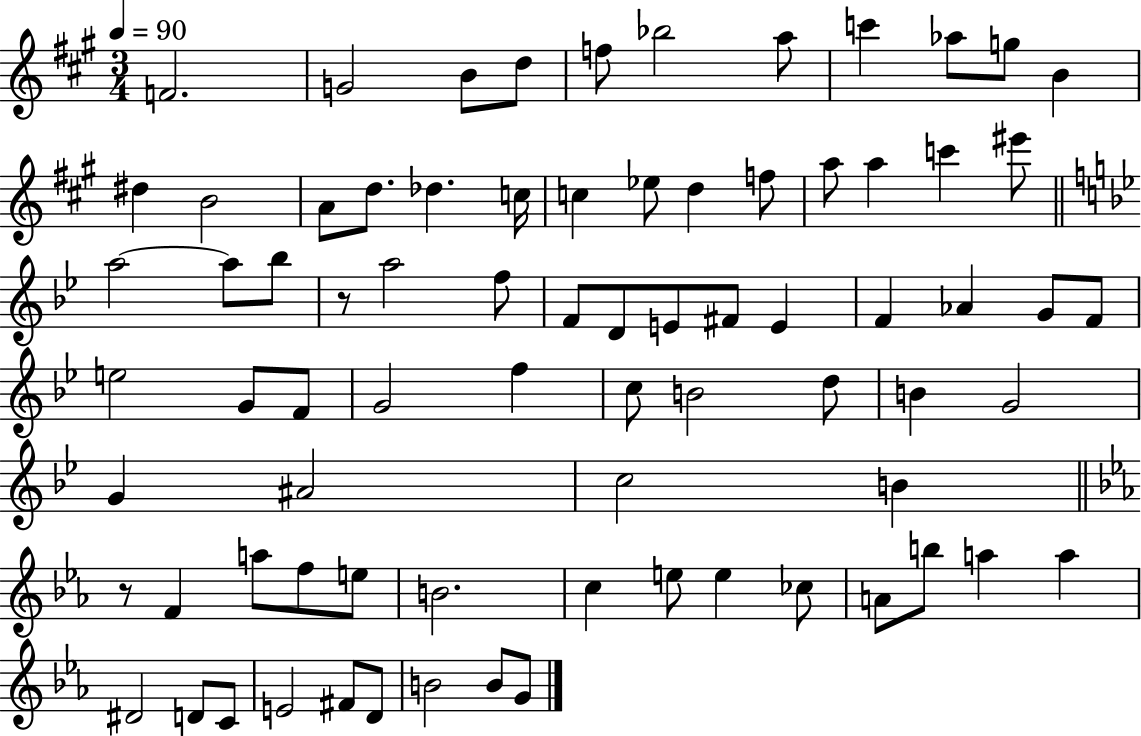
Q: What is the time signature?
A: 3/4